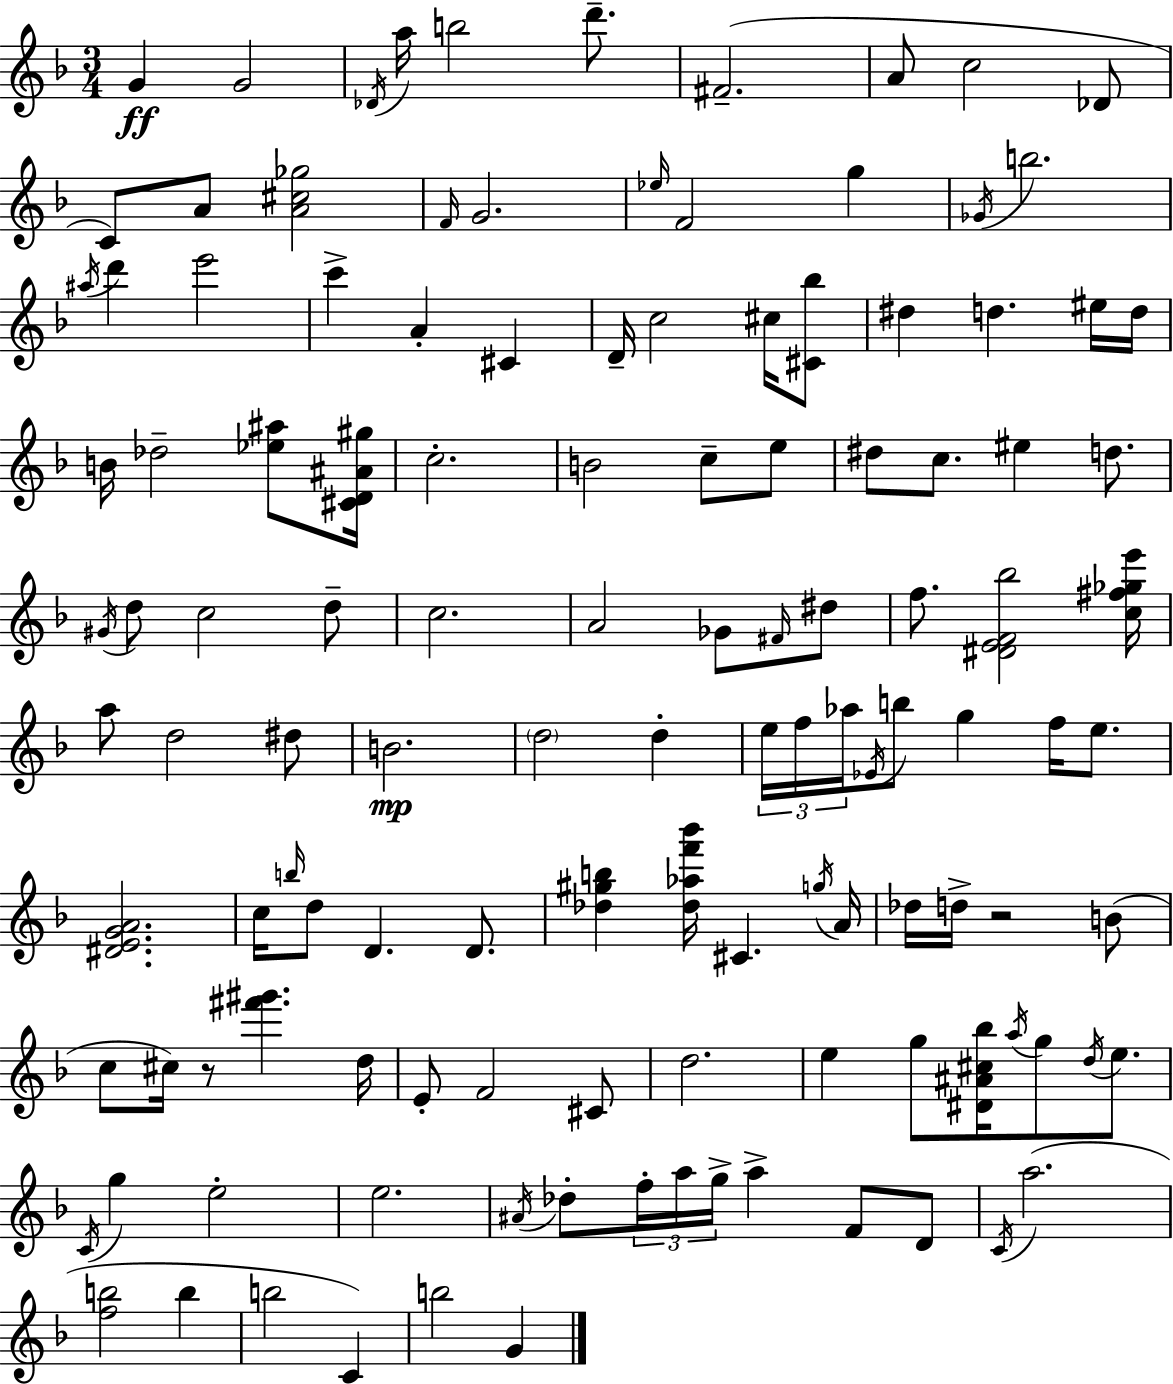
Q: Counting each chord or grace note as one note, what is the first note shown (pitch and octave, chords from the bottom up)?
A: G4